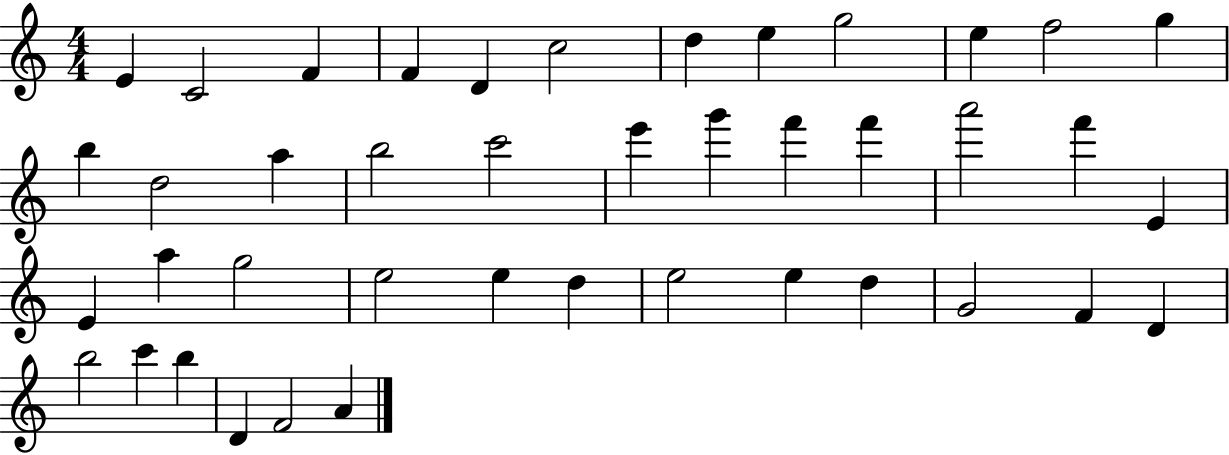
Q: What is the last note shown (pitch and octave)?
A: A4